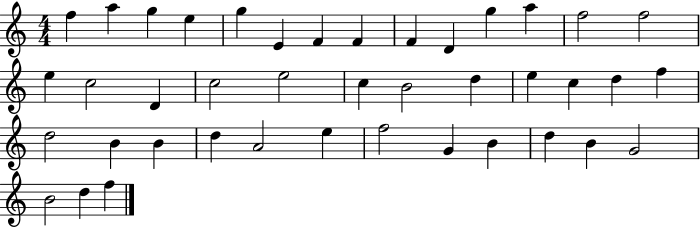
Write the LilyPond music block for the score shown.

{
  \clef treble
  \numericTimeSignature
  \time 4/4
  \key c \major
  f''4 a''4 g''4 e''4 | g''4 e'4 f'4 f'4 | f'4 d'4 g''4 a''4 | f''2 f''2 | \break e''4 c''2 d'4 | c''2 e''2 | c''4 b'2 d''4 | e''4 c''4 d''4 f''4 | \break d''2 b'4 b'4 | d''4 a'2 e''4 | f''2 g'4 b'4 | d''4 b'4 g'2 | \break b'2 d''4 f''4 | \bar "|."
}